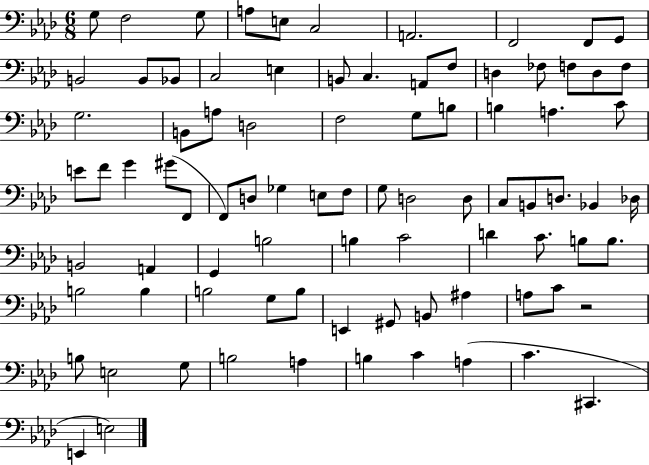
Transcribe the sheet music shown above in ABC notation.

X:1
T:
M:6/8
L:1/8
K:Ab clef=bass
G, F,4 G, | =A, =E, C,4 | =A,,6 | F,,4 F,, G,, |
=B,,4 =B,, _B,, | C,4 =E,2 | =B,, C,3 =A,, F, | =D,2 _F, =F, =D, =F, |
G,6 | =B,, =A, =D,4 | F,4 G, =B, | =B,2 =A,3 C |
=E F G2 (^G F,, | F,,) =D, _G,2 =E, F, | G, =D,4 =D, | C, =B,, =D,3/2 _B,,2 _D,/2 |
=B,,4 =A,,2 | G,,2 =B,4 | =B,2 C4 | =D2 C3/2 =B, =B,3/2 |
=B,4 =B,2 | =B,4 G, =B, | =E,,2 ^G,, =B,, ^A,2 | =A, C z4 |
=B, =E,4 G, | =B,4 =A,2 | =B,2 C2 (=A,2 | C3 ^C,,3 |
=E,,2 =E,4) |]